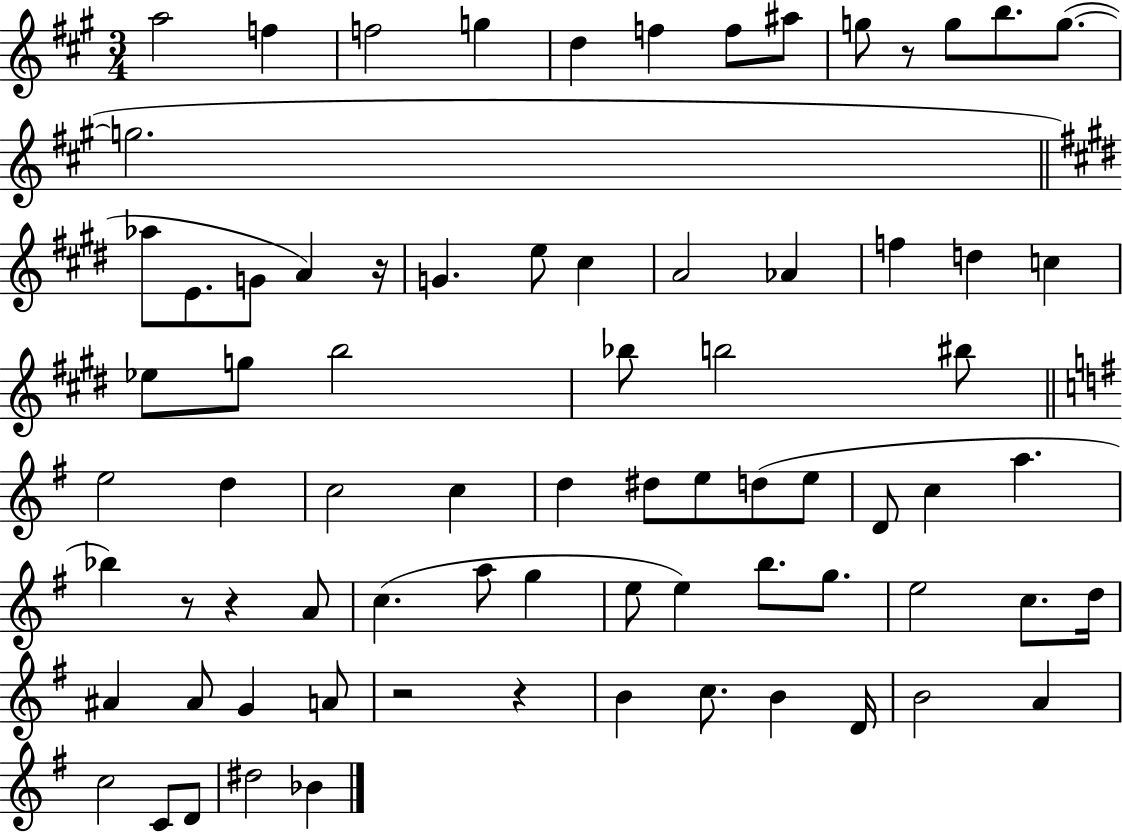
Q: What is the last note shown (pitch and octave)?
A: Bb4